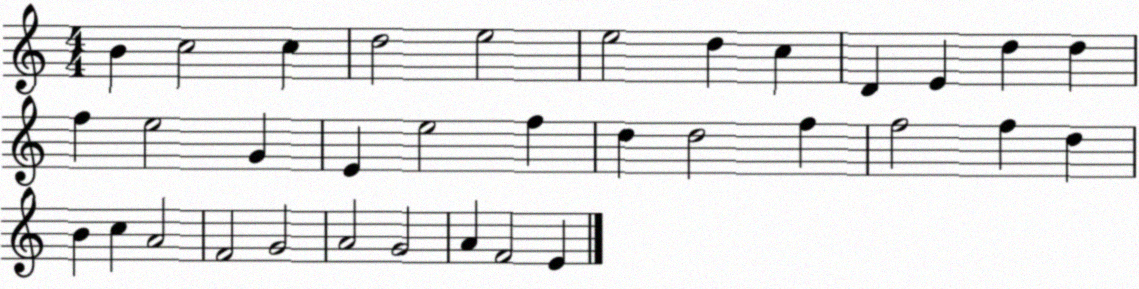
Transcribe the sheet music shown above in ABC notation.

X:1
T:
M:4/4
L:1/8
K:C
B2 c4 c2 | d4 e4 | e4 d2 c2 | D2 E2 d2 d2 |
f2 e4 G2 | E2 e4 f2 | d2 d4 f2 | f4 f2 d2 |
B2 c2 A4 | F4 G4 | A4 G4 | A2 F4 E2 |]